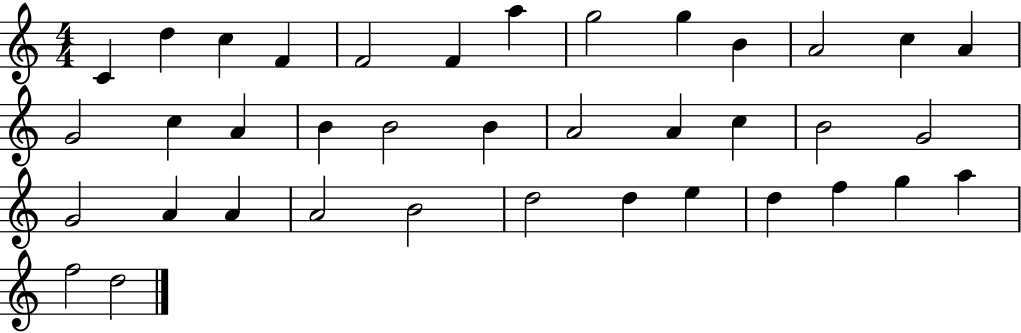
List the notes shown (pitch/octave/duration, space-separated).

C4/q D5/q C5/q F4/q F4/h F4/q A5/q G5/h G5/q B4/q A4/h C5/q A4/q G4/h C5/q A4/q B4/q B4/h B4/q A4/h A4/q C5/q B4/h G4/h G4/h A4/q A4/q A4/h B4/h D5/h D5/q E5/q D5/q F5/q G5/q A5/q F5/h D5/h